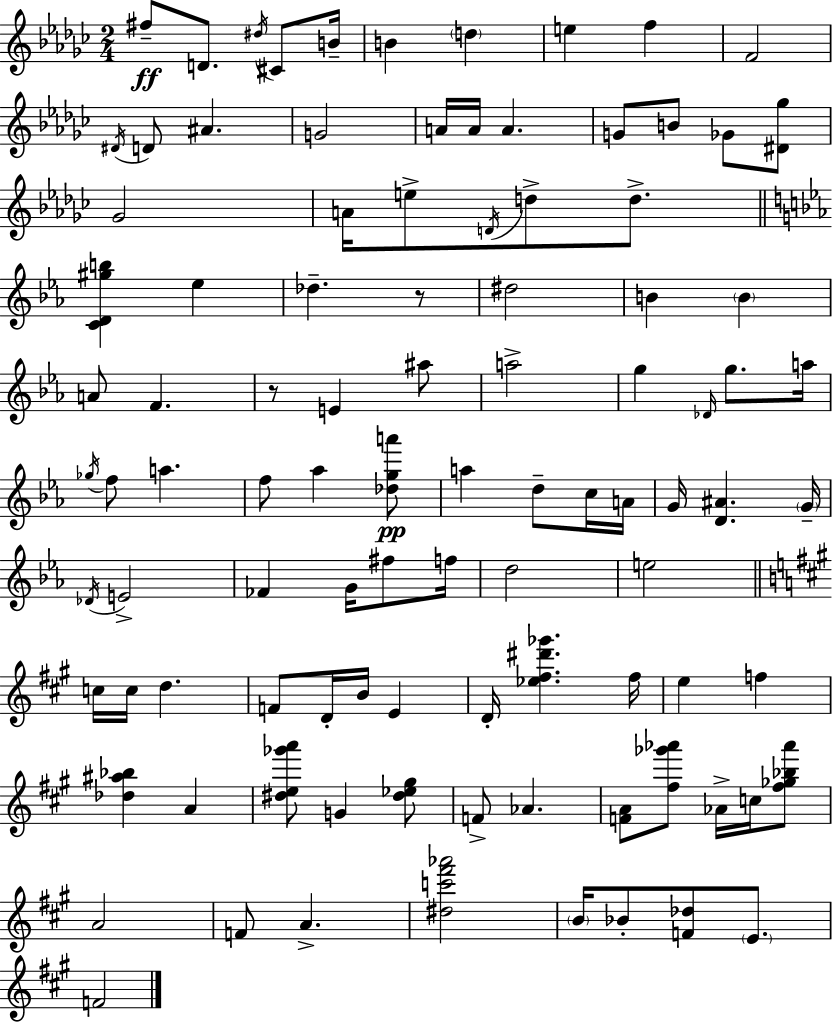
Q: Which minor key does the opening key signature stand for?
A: Eb minor